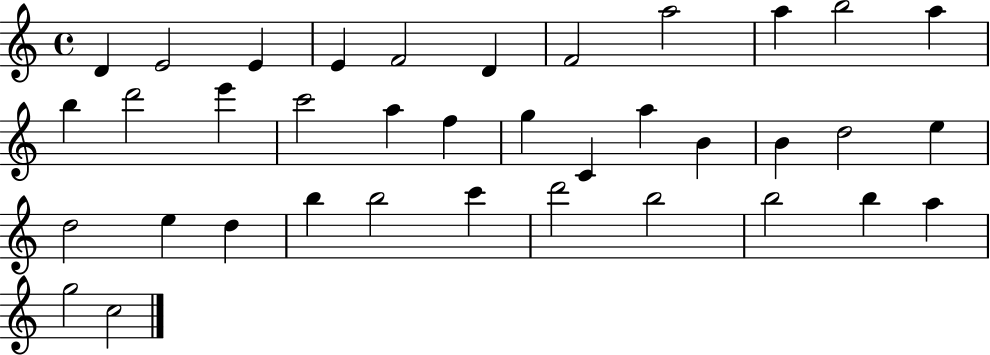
{
  \clef treble
  \time 4/4
  \defaultTimeSignature
  \key c \major
  d'4 e'2 e'4 | e'4 f'2 d'4 | f'2 a''2 | a''4 b''2 a''4 | \break b''4 d'''2 e'''4 | c'''2 a''4 f''4 | g''4 c'4 a''4 b'4 | b'4 d''2 e''4 | \break d''2 e''4 d''4 | b''4 b''2 c'''4 | d'''2 b''2 | b''2 b''4 a''4 | \break g''2 c''2 | \bar "|."
}